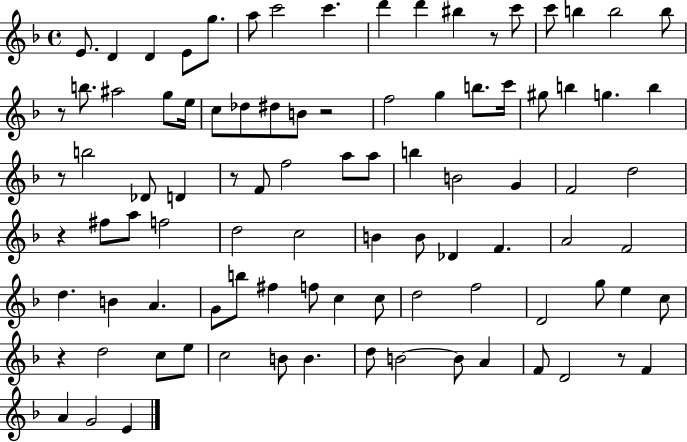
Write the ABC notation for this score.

X:1
T:
M:C
L:1/8
K:F
E3/2 D2 D2 E g3/2 | a c'4 c'3 | d'2 d'2 ^b2 z c' | c' =b2 =b4 =b |
z =b3/2 ^a4 g e/2 | c _d ^d =B z4 | f4 g2 =b3/2 c'/2 | ^g =b2 =g3 =b2 |
z =b4 _D =D2 | z F f4 a a | =b2 =B4 G2 | F4 d4 |
z2 ^f a =f4 | d4 c4 | =B2 =B _D2 F3 | A4 F4 |
d3 =B2 A3 | G =b ^f2 =f c2 c | d4 f4 | D4 g e2 c |
z2 d4 c e | c4 =B =B3 | d =B4- =B A2 | F D4 z F2 |
A2 G4 E2 |]